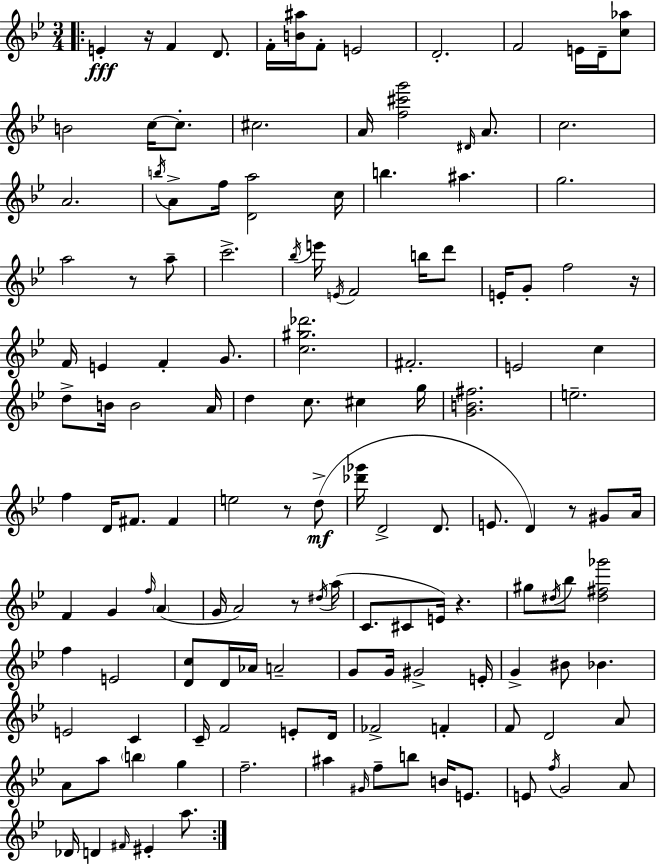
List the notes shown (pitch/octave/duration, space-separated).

E4/q R/s F4/q D4/e. F4/s [B4,A#5]/s F4/e E4/h D4/h. F4/h E4/s D4/s [C5,Ab5]/e B4/h C5/s C5/e. C#5/h. A4/s [F5,C#6,G6]/h {D#4/s} A4/e. C5/h. A4/h. {B5/s} A4/e F5/s [D4,A5]/h C5/s B5/q. A#5/q. G5/h. A5/h R/e A5/e C6/h. {Bb5/s} E6/s {E4/s} F4/h B5/s D6/e E4/s G4/e F5/h R/s F4/s E4/q F4/q G4/e. [C5,G#5,Db6]/h. F#4/h. E4/h C5/q D5/e B4/s B4/h A4/s D5/q C5/e. C#5/q G5/s [G4,B4,F#5]/h. E5/h. F5/q D4/s F#4/e. F#4/q E5/h R/e D5/e [Db6,Gb6]/s D4/h D4/e. E4/e. D4/q R/e G#4/e A4/s F4/q G4/q {F5/s} A4/q G4/s A4/h R/e {D#5/s} A5/s C4/e. C#4/e E4/s R/q. G#5/e {D#5/s} Bb5/e [D#5,F#5,Gb6]/h F5/q E4/h [D4,C5]/e D4/s Ab4/s A4/h G4/e G4/s G#4/h E4/s G4/q B#4/e Bb4/q. E4/h C4/q C4/s F4/h E4/e D4/s Fb4/h F4/q F4/e D4/h A4/e A4/e A5/e B5/q G5/q F5/h. A#5/q {G#4/s} F5/e B5/e B4/s E4/e. E4/e {F5/s} G4/h A4/e Db4/s D4/q {F#4/s} E#4/q A5/e.